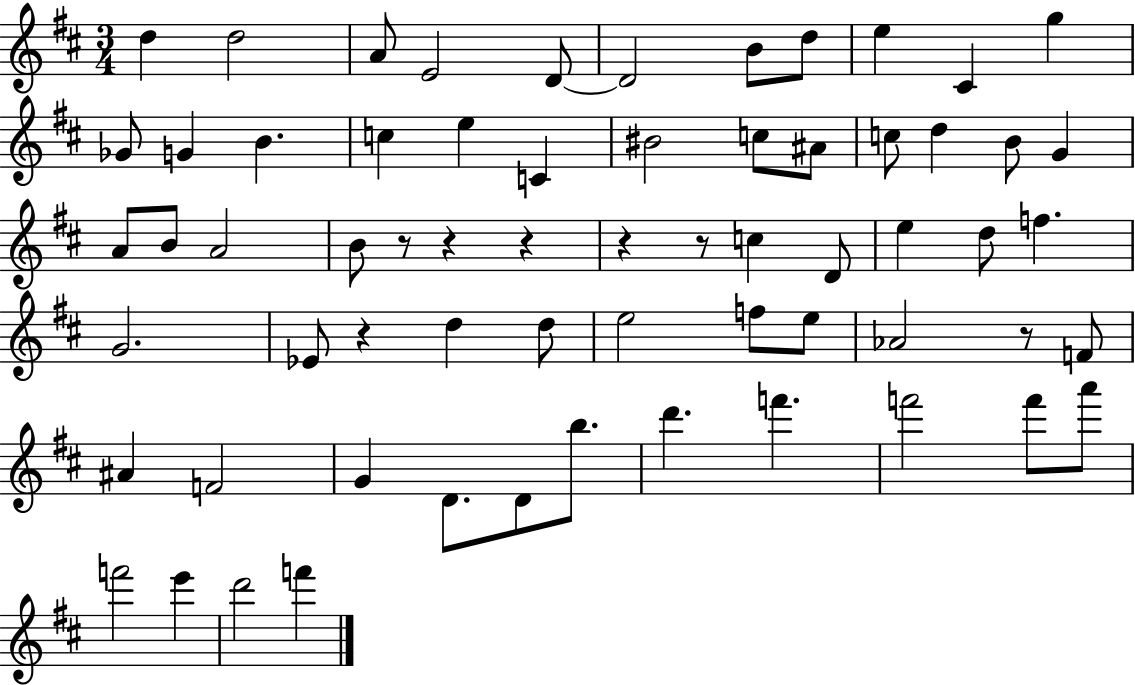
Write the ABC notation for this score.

X:1
T:
M:3/4
L:1/8
K:D
d2 d4 | A E4 D- | D4 B d | e2 C2 g2 |
_G =G2 B3 | =c2 e2 =C2 | ^B4 =c ^A | =c d2 B G2 |
A B A4 | B z z2 z2 | z2 z =c2 D | e2 d =f3 |
G6 | _E z2 d2 d | e4 =f e | _A4 z =F |
^A2 =F4 | G2 D3/2 D b3/2 | d'3 =f'3 | =f'4 =f' a' |
=f'4 e'2 | d'4 =f'2 |]